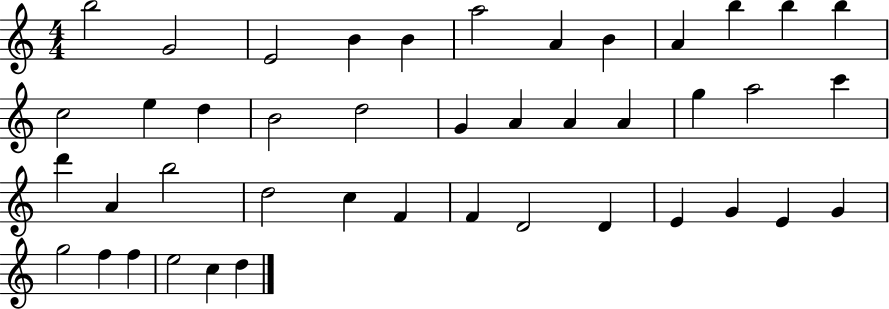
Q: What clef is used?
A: treble